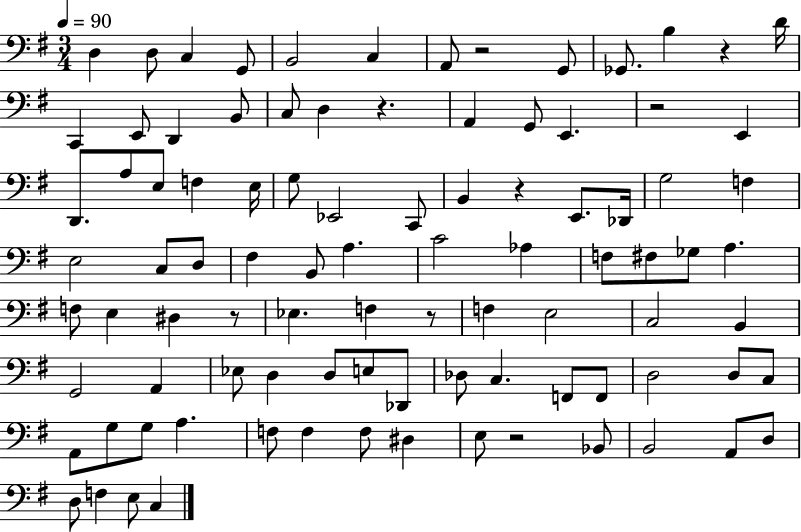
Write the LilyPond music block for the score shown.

{
  \clef bass
  \numericTimeSignature
  \time 3/4
  \key g \major
  \tempo 4 = 90
  d4 d8 c4 g,8 | b,2 c4 | a,8 r2 g,8 | ges,8. b4 r4 d'16 | \break c,4 e,8 d,4 b,8 | c8 d4 r4. | a,4 g,8 e,4. | r2 e,4 | \break d,8. a8 e8 f4 e16 | g8 ees,2 c,8 | b,4 r4 e,8. des,16 | g2 f4 | \break e2 c8 d8 | fis4 b,8 a4. | c'2 aes4 | f8 fis8 ges8 a4. | \break f8 e4 dis4 r8 | ees4. f4 r8 | f4 e2 | c2 b,4 | \break g,2 a,4 | ees8 d4 d8 e8 des,8 | des8 c4. f,8 f,8 | d2 d8 c8 | \break a,8 g8 g8 a4. | f8 f4 f8 dis4 | e8 r2 bes,8 | b,2 a,8 d8 | \break d8 f4 e8 c4 | \bar "|."
}